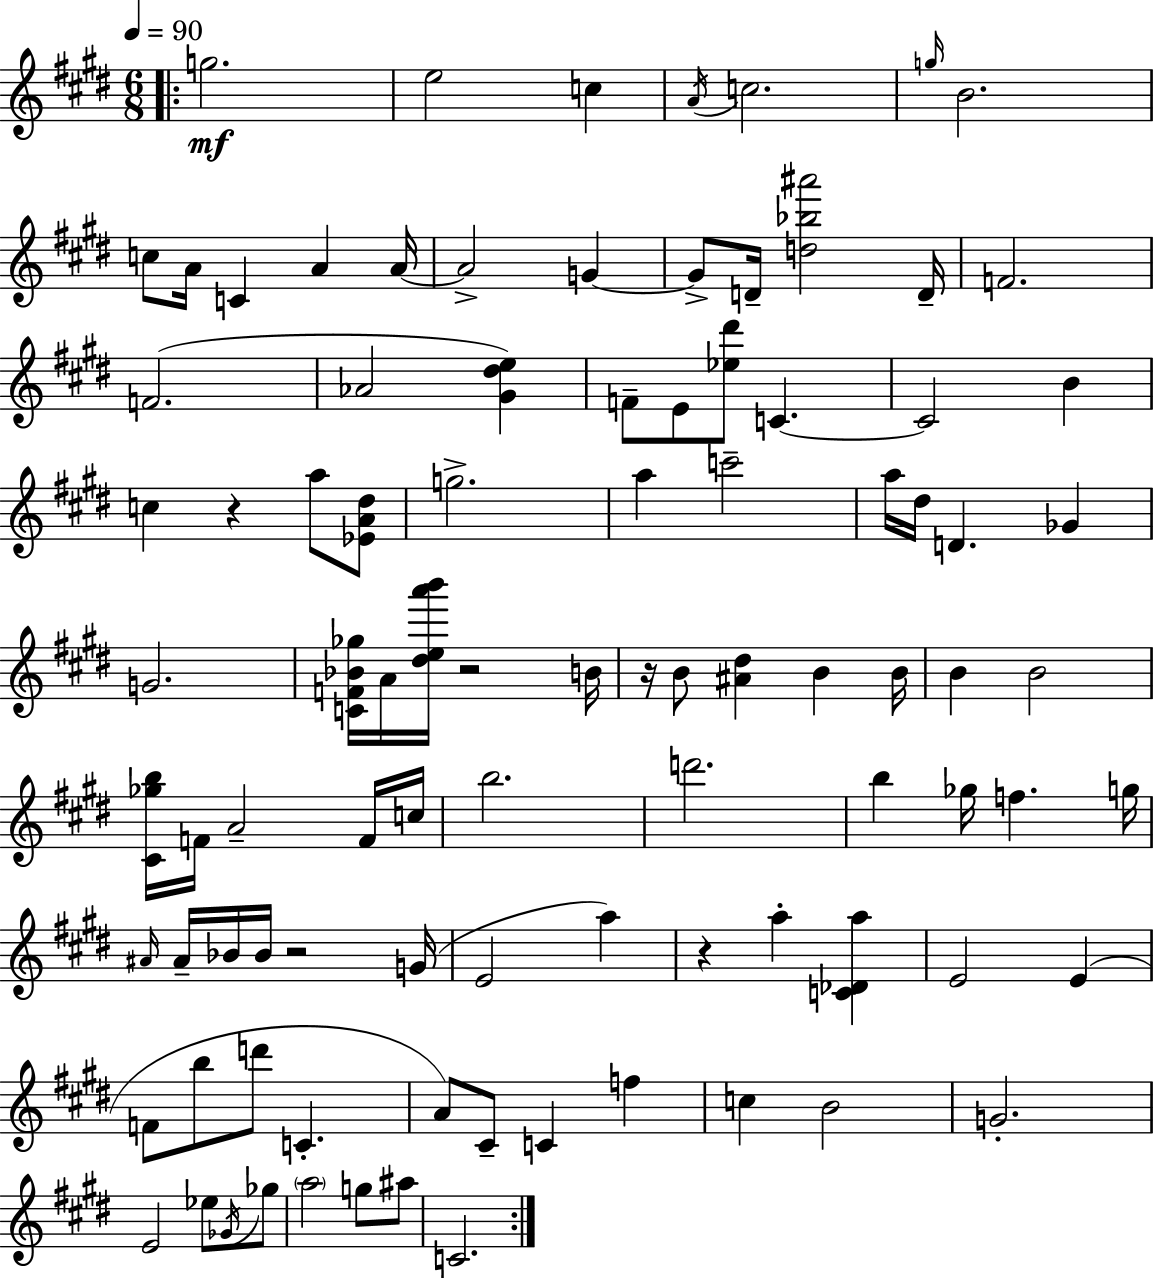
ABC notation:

X:1
T:
M:6/8
L:1/8
Q:1/4=90
K:E
|: !mf!=g6 | e4 =c2 | {/A/2} =c6 | {=g/2} B6 |
=c A/2 =C2 A2 A/2- | !accent!A4 =G2- | !accent!=G !tenuto!=D/2 [=d_b^a']4 !tenuto!=D/2 | =F6 |
(=F6 | _A4 [Gde]2) | !tenuto!=F E [_ed'] =C3- | =C4 B2 |
=c2 z2 a [_EAd] | !accent!=g6 | a2 !tenuto!=c'4 | a/2 d/2 =D3 _G2 |
=G6 | [=C=F_B_g]/2 A/2 [dea'=b']/2 z4 =B/2 | z/2 B [^Ad]2 B2 B/2 | B2 B4 |
[C_gb]/2 =F/2 !tenuto!A4 =F/2 =c/2 | b6 | =d'6 | b2 _g/2 =f3 =g/2 |
{^A/2} !tenuto!^A/2 _B/2 _B/2 z4 (=G/2 | E4 a2) | z2 .a2 [=C_Da]2 | E4 (E2 |
=F b =d' .=C3 | A) !tenuto!C =C2 =f2 | =c2 B4 | .=G6 |
E4 _e {/_G/2} _g | a4 =g ^a | =C6 :|